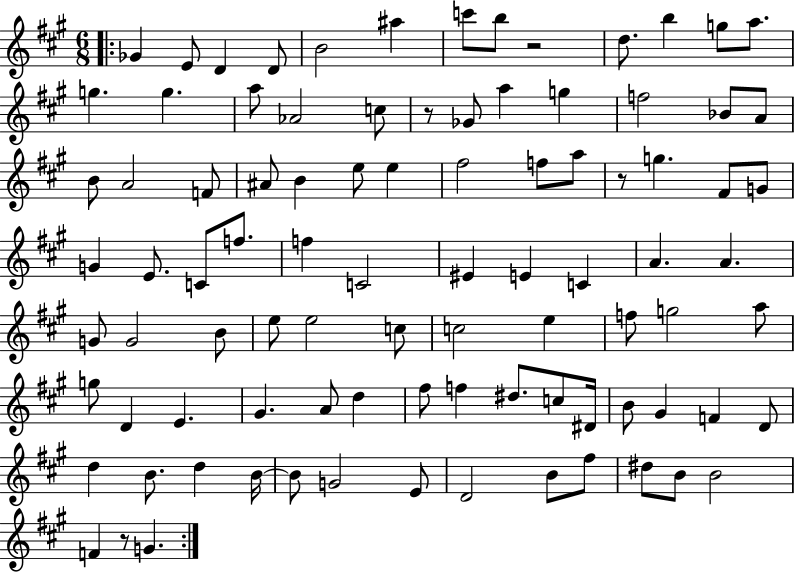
Gb4/q E4/e D4/q D4/e B4/h A#5/q C6/e B5/e R/h D5/e. B5/q G5/e A5/e. G5/q. G5/q. A5/e Ab4/h C5/e R/e Gb4/e A5/q G5/q F5/h Bb4/e A4/e B4/e A4/h F4/e A#4/e B4/q E5/e E5/q F#5/h F5/e A5/e R/e G5/q. F#4/e G4/e G4/q E4/e. C4/e F5/e. F5/q C4/h E#4/q E4/q C4/q A4/q. A4/q. G4/e G4/h B4/e E5/e E5/h C5/e C5/h E5/q F5/e G5/h A5/e G5/e D4/q E4/q. G#4/q. A4/e D5/q F#5/e F5/q D#5/e. C5/e D#4/s B4/e G#4/q F4/q D4/e D5/q B4/e. D5/q B4/s B4/e G4/h E4/e D4/h B4/e F#5/e D#5/e B4/e B4/h F4/q R/e G4/q.